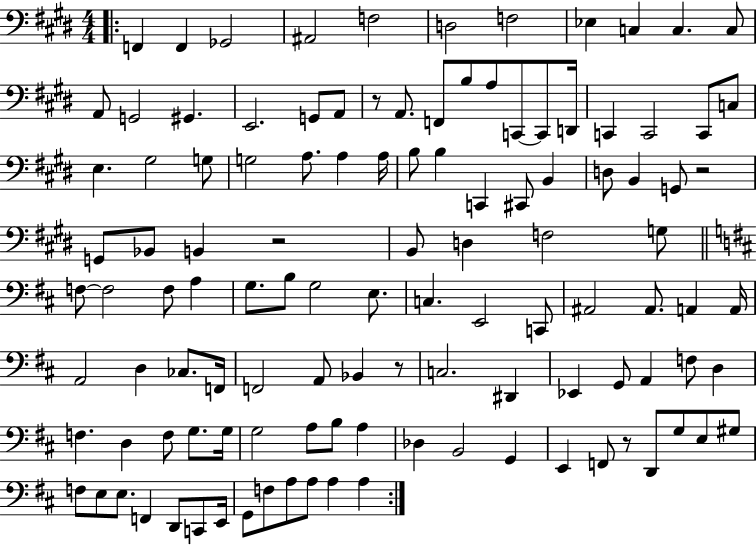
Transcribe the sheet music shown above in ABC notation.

X:1
T:
M:4/4
L:1/8
K:E clef=bass
|: =F,,2 =F,,2 _G,,4 | ^A,,4 =F,4 | =D,4 =F,4 | _E,2 =C,2 =C,3 =C, |
A,, =G,,4 ^G,,3 | E,,6 =G,, A,, | z A,,3/2 =F,, B, A, =C,,- =C,, =D,,/2 | =C,,2 =C,,4 =C,, =C, |
E,3 G,4 =G, | =G,4 A,3/2 A,2 A,/2 | B, B,2 =C,,2 ^C,, B,,2 | =D, B,,2 =G,, z4 |
=G,, _B,, =B,,2 z4 | B,, =D,2 =F,4 =G, ||
K:D clef=bass
=F,- =F,4 =F, A,2 | G,3/2 B, G,4 E,3/2 | =C,3 E,,4 =C,, | ^A,,4 ^A,,3/2 =A,,2 =A,,/2 |
A,,4 D,2 _C,3/2 =F,,/2 | =F,,4 A,, _B,,2 z | =C,6 ^D,,2 | _E,,2 G,, A,,2 =F, D,2 |
=F,3 D,2 =F, G,3/2 G,/2 | G,4 A, B, A,2 | _D,2 B,,4 G,,2 | E,,2 =F,, z D,, G, E, ^G, |
=F, E, E,3/2 =F,,2 D,, =C,, E,,/2 | G,, =F, A, A, A,2 A,2 :|